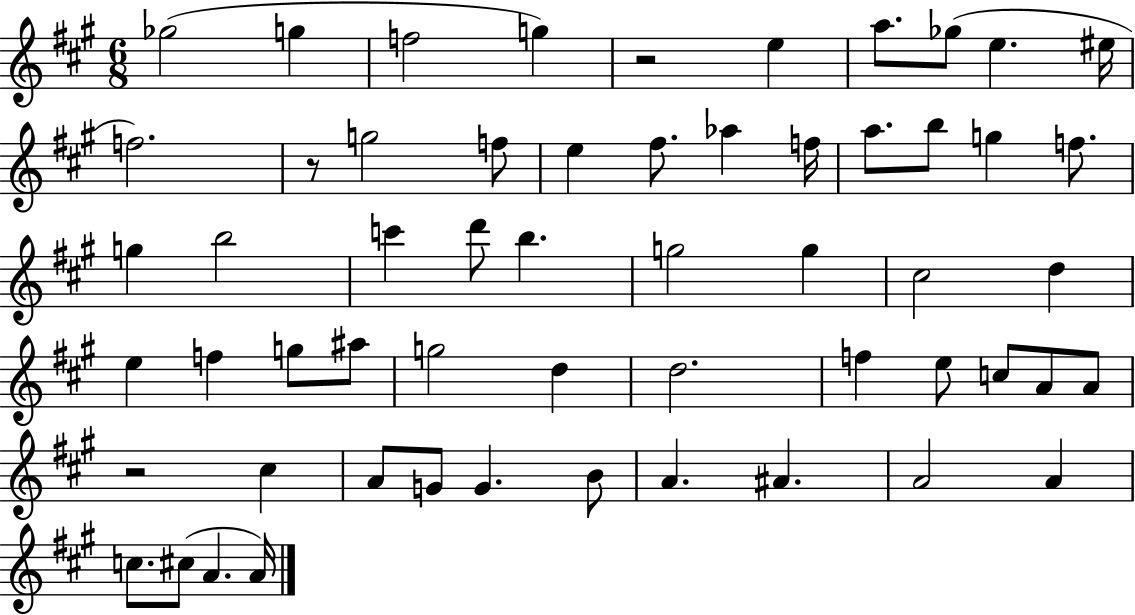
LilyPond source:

{
  \clef treble
  \numericTimeSignature
  \time 6/8
  \key a \major
  ges''2( g''4 | f''2 g''4) | r2 e''4 | a''8. ges''8( e''4. eis''16 | \break f''2.) | r8 g''2 f''8 | e''4 fis''8. aes''4 f''16 | a''8. b''8 g''4 f''8. | \break g''4 b''2 | c'''4 d'''8 b''4. | g''2 g''4 | cis''2 d''4 | \break e''4 f''4 g''8 ais''8 | g''2 d''4 | d''2. | f''4 e''8 c''8 a'8 a'8 | \break r2 cis''4 | a'8 g'8 g'4. b'8 | a'4. ais'4. | a'2 a'4 | \break c''8. cis''8( a'4. a'16) | \bar "|."
}